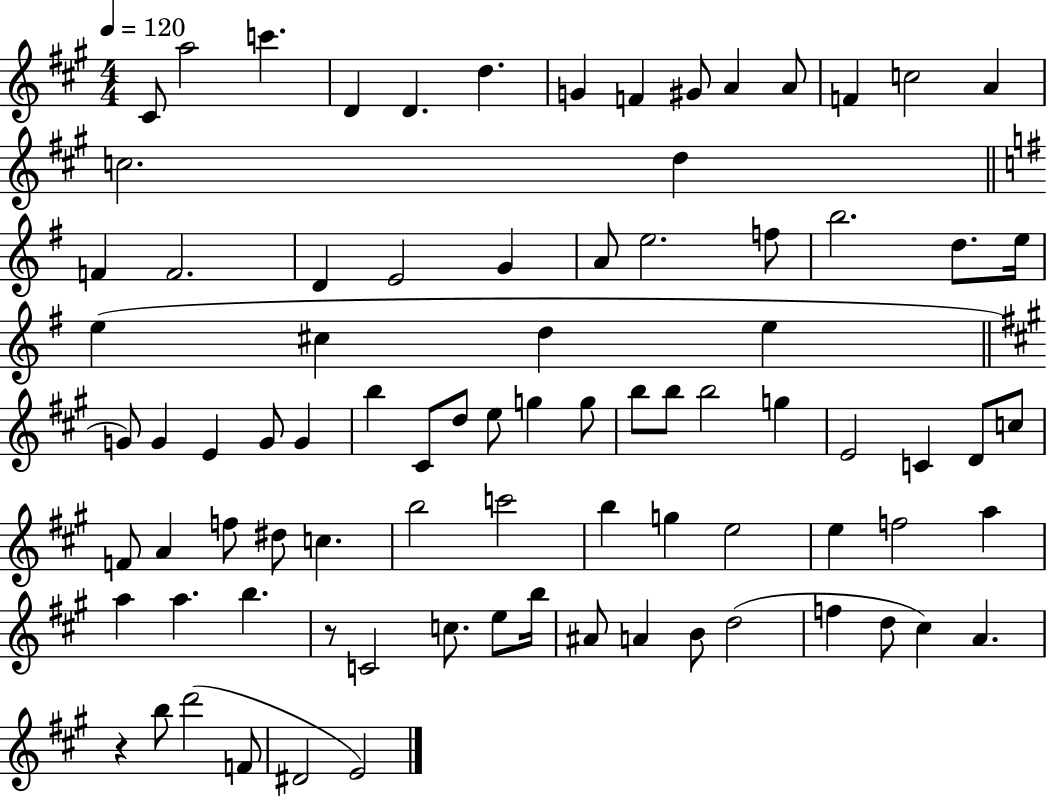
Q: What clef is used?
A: treble